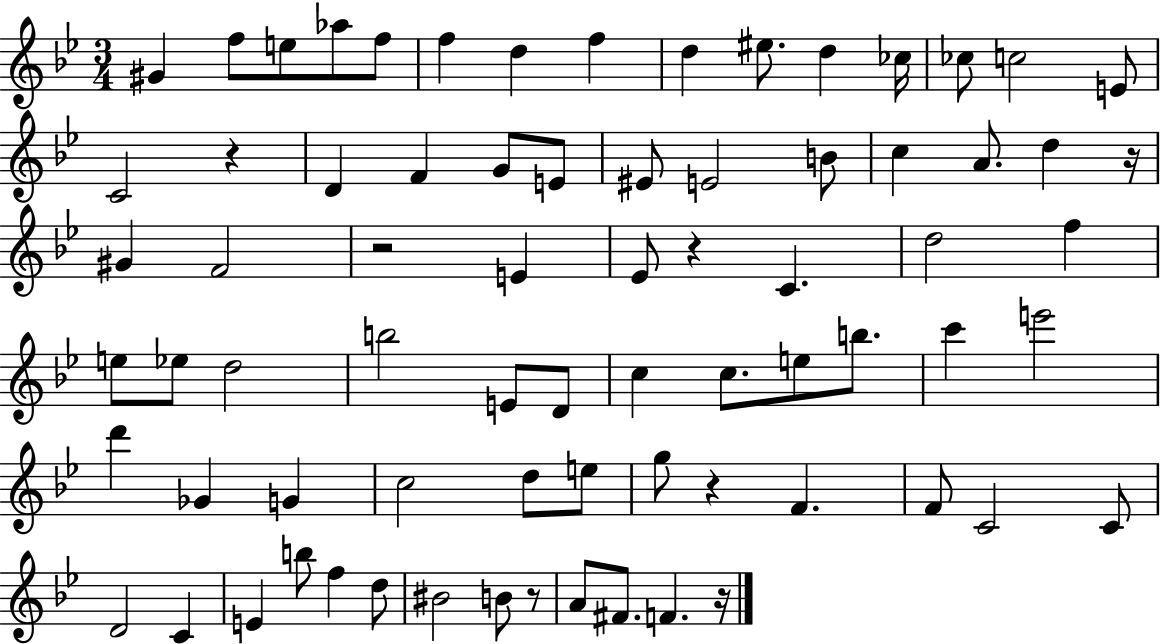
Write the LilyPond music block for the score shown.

{
  \clef treble
  \numericTimeSignature
  \time 3/4
  \key bes \major
  gis'4 f''8 e''8 aes''8 f''8 | f''4 d''4 f''4 | d''4 eis''8. d''4 ces''16 | ces''8 c''2 e'8 | \break c'2 r4 | d'4 f'4 g'8 e'8 | eis'8 e'2 b'8 | c''4 a'8. d''4 r16 | \break gis'4 f'2 | r2 e'4 | ees'8 r4 c'4. | d''2 f''4 | \break e''8 ees''8 d''2 | b''2 e'8 d'8 | c''4 c''8. e''8 b''8. | c'''4 e'''2 | \break d'''4 ges'4 g'4 | c''2 d''8 e''8 | g''8 r4 f'4. | f'8 c'2 c'8 | \break d'2 c'4 | e'4 b''8 f''4 d''8 | bis'2 b'8 r8 | a'8 fis'8. f'4. r16 | \break \bar "|."
}